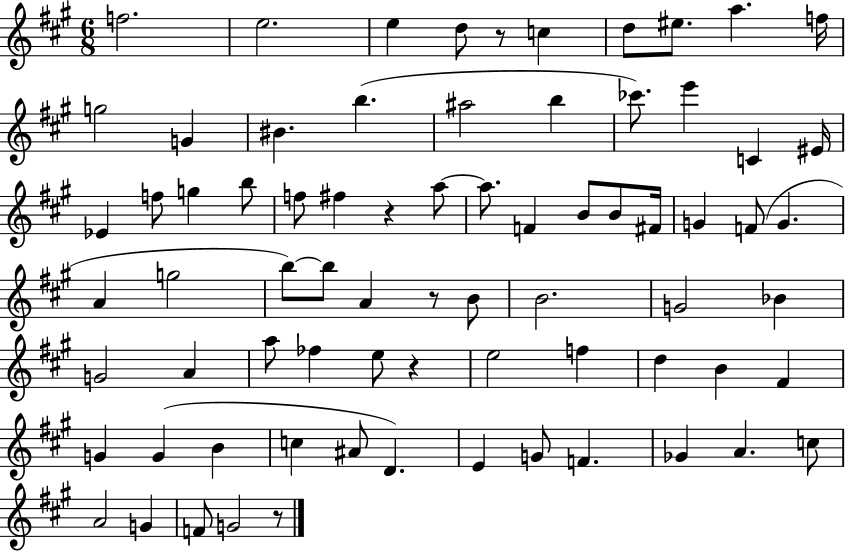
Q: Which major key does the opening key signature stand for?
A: A major